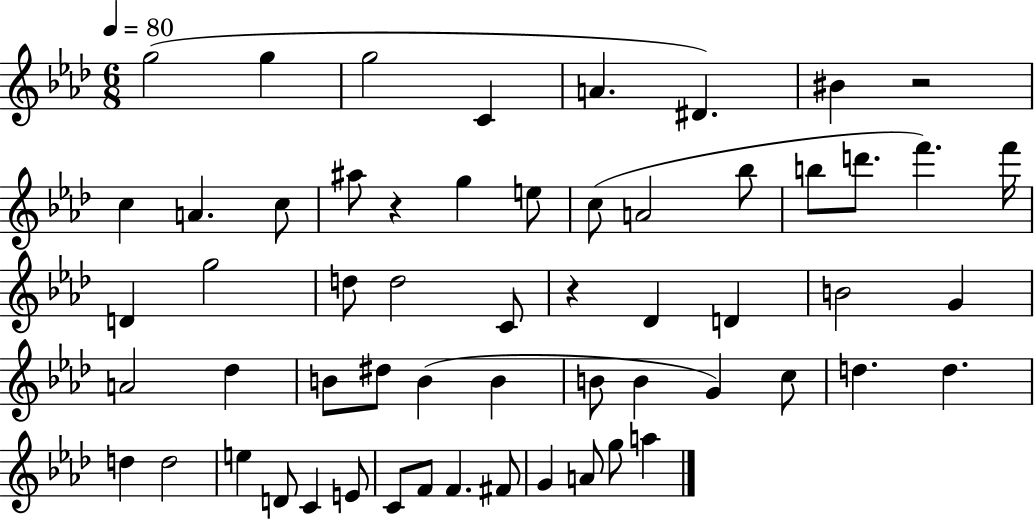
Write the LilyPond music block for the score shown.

{
  \clef treble
  \numericTimeSignature
  \time 6/8
  \key aes \major
  \tempo 4 = 80
  g''2( g''4 | g''2 c'4 | a'4. dis'4.) | bis'4 r2 | \break c''4 a'4. c''8 | ais''8 r4 g''4 e''8 | c''8( a'2 bes''8 | b''8 d'''8. f'''4.) f'''16 | \break d'4 g''2 | d''8 d''2 c'8 | r4 des'4 d'4 | b'2 g'4 | \break a'2 des''4 | b'8 dis''8 b'4( b'4 | b'8 b'4 g'4) c''8 | d''4. d''4. | \break d''4 d''2 | e''4 d'8 c'4 e'8 | c'8 f'8 f'4. fis'8 | g'4 a'8 g''8 a''4 | \break \bar "|."
}